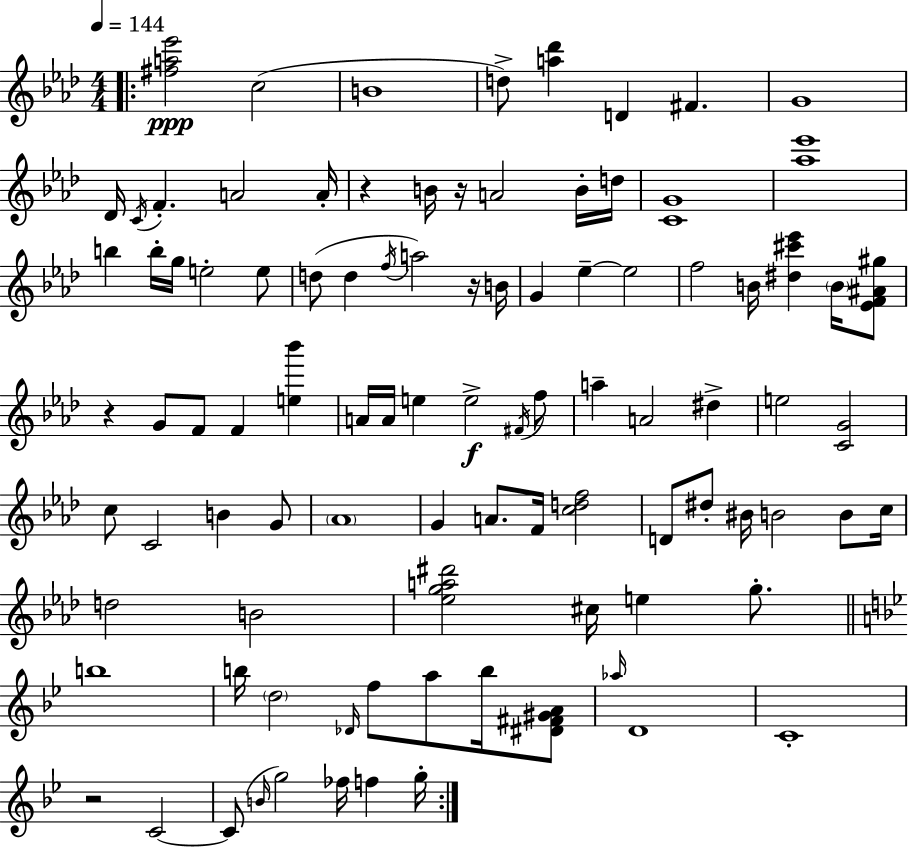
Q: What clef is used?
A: treble